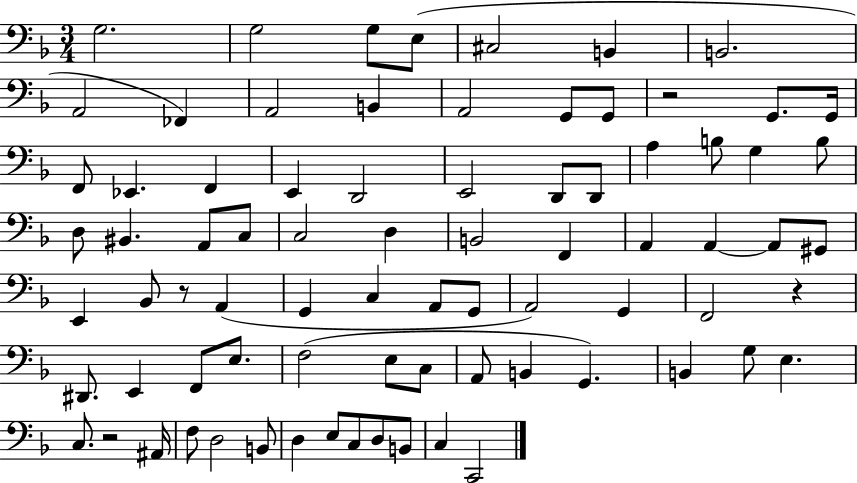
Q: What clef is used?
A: bass